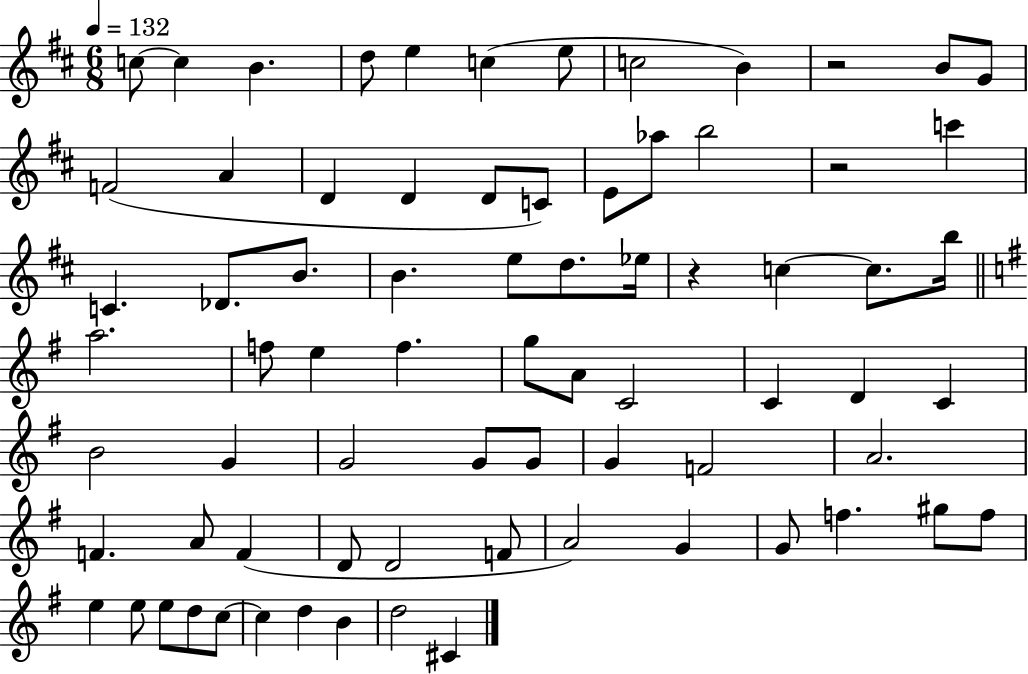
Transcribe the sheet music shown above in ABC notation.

X:1
T:
M:6/8
L:1/8
Q:1/4=132
K:D
=c- =c2 B3 | d e2 (=c2 e | =c4 B2) | z4 B G |
(=F4 A2 | D2 D2 D =C) | E _a b4 | z4 =c'2 |
=C3 _D3/2 B3/2 | B3 e d3/2 _e/2 | z2 =c2- =c3/2 b/2 ||
K:Em
a6 | =f e2 =f3 | g A C4 | C2 D2 C2 |
B4 G2 | G4 G G | G2 =F4 | A6 |
=F3 A (=F2 | D D4 =F | A4) G2 | G =f3 ^g =f |
e2 e e d c- | c2 d2 B2 | d4 ^C2 |]